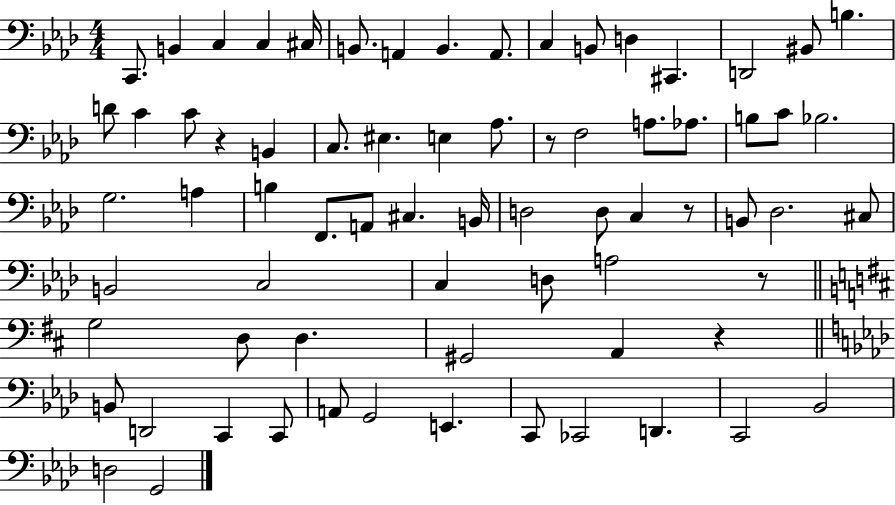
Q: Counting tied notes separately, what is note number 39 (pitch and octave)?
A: D3